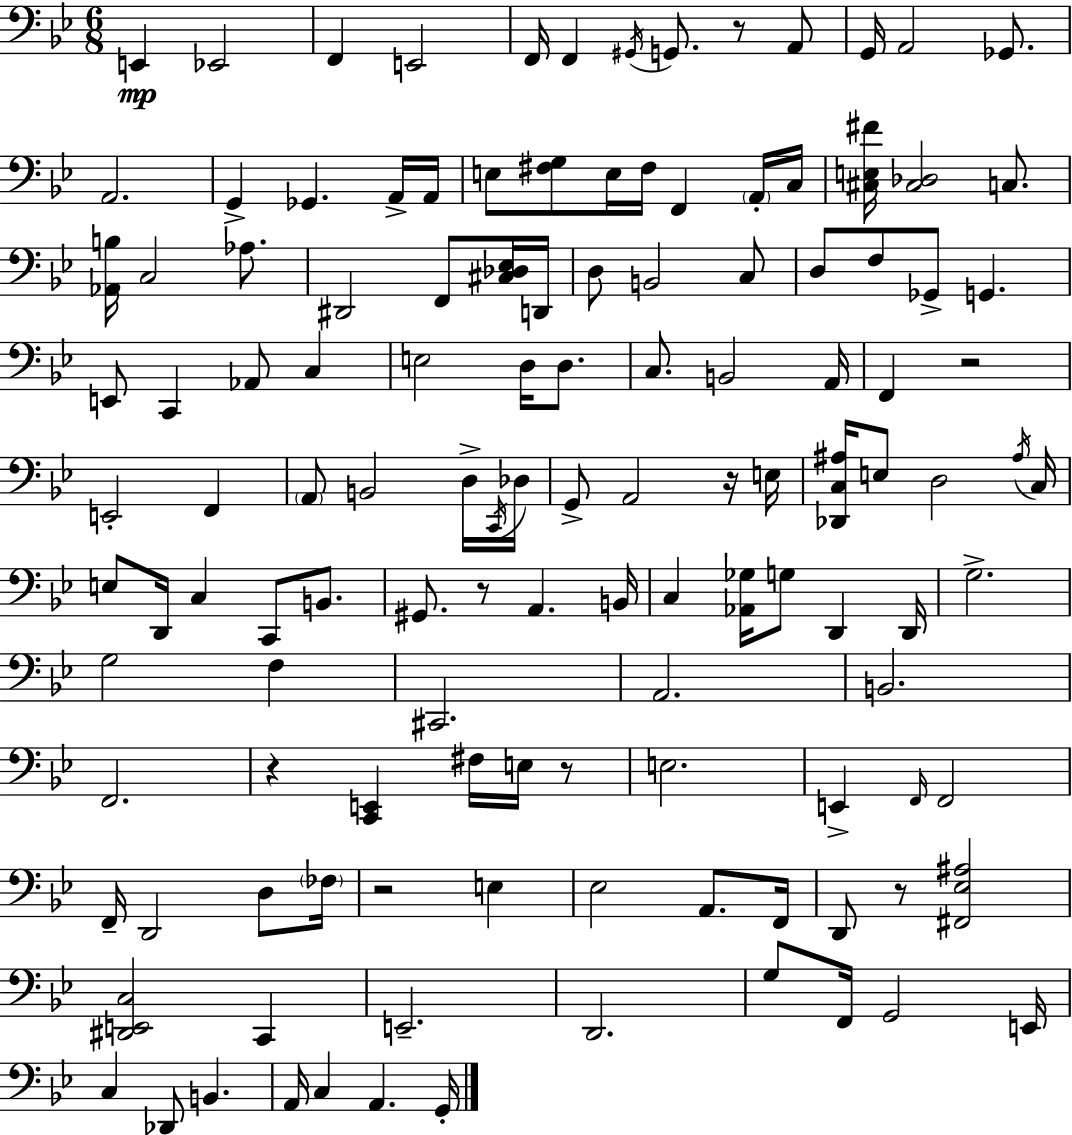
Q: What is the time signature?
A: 6/8